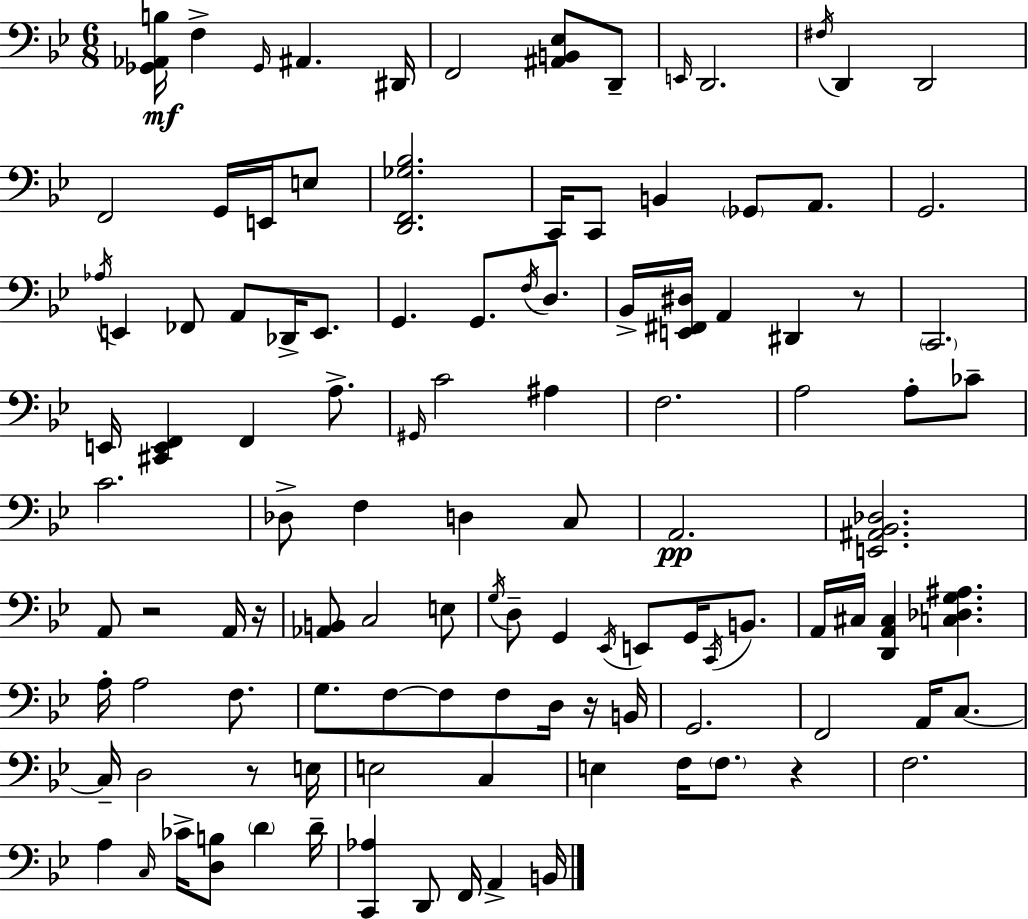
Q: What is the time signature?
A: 6/8